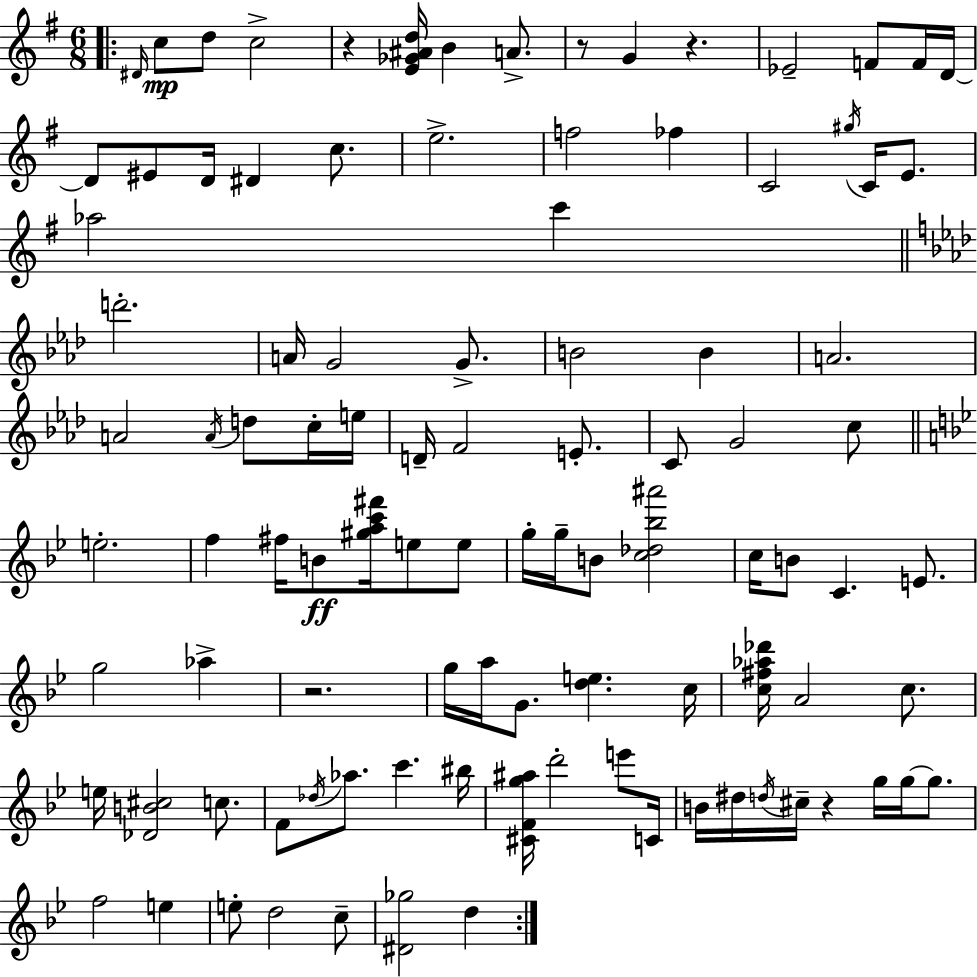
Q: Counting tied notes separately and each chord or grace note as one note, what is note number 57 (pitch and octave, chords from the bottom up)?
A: B4